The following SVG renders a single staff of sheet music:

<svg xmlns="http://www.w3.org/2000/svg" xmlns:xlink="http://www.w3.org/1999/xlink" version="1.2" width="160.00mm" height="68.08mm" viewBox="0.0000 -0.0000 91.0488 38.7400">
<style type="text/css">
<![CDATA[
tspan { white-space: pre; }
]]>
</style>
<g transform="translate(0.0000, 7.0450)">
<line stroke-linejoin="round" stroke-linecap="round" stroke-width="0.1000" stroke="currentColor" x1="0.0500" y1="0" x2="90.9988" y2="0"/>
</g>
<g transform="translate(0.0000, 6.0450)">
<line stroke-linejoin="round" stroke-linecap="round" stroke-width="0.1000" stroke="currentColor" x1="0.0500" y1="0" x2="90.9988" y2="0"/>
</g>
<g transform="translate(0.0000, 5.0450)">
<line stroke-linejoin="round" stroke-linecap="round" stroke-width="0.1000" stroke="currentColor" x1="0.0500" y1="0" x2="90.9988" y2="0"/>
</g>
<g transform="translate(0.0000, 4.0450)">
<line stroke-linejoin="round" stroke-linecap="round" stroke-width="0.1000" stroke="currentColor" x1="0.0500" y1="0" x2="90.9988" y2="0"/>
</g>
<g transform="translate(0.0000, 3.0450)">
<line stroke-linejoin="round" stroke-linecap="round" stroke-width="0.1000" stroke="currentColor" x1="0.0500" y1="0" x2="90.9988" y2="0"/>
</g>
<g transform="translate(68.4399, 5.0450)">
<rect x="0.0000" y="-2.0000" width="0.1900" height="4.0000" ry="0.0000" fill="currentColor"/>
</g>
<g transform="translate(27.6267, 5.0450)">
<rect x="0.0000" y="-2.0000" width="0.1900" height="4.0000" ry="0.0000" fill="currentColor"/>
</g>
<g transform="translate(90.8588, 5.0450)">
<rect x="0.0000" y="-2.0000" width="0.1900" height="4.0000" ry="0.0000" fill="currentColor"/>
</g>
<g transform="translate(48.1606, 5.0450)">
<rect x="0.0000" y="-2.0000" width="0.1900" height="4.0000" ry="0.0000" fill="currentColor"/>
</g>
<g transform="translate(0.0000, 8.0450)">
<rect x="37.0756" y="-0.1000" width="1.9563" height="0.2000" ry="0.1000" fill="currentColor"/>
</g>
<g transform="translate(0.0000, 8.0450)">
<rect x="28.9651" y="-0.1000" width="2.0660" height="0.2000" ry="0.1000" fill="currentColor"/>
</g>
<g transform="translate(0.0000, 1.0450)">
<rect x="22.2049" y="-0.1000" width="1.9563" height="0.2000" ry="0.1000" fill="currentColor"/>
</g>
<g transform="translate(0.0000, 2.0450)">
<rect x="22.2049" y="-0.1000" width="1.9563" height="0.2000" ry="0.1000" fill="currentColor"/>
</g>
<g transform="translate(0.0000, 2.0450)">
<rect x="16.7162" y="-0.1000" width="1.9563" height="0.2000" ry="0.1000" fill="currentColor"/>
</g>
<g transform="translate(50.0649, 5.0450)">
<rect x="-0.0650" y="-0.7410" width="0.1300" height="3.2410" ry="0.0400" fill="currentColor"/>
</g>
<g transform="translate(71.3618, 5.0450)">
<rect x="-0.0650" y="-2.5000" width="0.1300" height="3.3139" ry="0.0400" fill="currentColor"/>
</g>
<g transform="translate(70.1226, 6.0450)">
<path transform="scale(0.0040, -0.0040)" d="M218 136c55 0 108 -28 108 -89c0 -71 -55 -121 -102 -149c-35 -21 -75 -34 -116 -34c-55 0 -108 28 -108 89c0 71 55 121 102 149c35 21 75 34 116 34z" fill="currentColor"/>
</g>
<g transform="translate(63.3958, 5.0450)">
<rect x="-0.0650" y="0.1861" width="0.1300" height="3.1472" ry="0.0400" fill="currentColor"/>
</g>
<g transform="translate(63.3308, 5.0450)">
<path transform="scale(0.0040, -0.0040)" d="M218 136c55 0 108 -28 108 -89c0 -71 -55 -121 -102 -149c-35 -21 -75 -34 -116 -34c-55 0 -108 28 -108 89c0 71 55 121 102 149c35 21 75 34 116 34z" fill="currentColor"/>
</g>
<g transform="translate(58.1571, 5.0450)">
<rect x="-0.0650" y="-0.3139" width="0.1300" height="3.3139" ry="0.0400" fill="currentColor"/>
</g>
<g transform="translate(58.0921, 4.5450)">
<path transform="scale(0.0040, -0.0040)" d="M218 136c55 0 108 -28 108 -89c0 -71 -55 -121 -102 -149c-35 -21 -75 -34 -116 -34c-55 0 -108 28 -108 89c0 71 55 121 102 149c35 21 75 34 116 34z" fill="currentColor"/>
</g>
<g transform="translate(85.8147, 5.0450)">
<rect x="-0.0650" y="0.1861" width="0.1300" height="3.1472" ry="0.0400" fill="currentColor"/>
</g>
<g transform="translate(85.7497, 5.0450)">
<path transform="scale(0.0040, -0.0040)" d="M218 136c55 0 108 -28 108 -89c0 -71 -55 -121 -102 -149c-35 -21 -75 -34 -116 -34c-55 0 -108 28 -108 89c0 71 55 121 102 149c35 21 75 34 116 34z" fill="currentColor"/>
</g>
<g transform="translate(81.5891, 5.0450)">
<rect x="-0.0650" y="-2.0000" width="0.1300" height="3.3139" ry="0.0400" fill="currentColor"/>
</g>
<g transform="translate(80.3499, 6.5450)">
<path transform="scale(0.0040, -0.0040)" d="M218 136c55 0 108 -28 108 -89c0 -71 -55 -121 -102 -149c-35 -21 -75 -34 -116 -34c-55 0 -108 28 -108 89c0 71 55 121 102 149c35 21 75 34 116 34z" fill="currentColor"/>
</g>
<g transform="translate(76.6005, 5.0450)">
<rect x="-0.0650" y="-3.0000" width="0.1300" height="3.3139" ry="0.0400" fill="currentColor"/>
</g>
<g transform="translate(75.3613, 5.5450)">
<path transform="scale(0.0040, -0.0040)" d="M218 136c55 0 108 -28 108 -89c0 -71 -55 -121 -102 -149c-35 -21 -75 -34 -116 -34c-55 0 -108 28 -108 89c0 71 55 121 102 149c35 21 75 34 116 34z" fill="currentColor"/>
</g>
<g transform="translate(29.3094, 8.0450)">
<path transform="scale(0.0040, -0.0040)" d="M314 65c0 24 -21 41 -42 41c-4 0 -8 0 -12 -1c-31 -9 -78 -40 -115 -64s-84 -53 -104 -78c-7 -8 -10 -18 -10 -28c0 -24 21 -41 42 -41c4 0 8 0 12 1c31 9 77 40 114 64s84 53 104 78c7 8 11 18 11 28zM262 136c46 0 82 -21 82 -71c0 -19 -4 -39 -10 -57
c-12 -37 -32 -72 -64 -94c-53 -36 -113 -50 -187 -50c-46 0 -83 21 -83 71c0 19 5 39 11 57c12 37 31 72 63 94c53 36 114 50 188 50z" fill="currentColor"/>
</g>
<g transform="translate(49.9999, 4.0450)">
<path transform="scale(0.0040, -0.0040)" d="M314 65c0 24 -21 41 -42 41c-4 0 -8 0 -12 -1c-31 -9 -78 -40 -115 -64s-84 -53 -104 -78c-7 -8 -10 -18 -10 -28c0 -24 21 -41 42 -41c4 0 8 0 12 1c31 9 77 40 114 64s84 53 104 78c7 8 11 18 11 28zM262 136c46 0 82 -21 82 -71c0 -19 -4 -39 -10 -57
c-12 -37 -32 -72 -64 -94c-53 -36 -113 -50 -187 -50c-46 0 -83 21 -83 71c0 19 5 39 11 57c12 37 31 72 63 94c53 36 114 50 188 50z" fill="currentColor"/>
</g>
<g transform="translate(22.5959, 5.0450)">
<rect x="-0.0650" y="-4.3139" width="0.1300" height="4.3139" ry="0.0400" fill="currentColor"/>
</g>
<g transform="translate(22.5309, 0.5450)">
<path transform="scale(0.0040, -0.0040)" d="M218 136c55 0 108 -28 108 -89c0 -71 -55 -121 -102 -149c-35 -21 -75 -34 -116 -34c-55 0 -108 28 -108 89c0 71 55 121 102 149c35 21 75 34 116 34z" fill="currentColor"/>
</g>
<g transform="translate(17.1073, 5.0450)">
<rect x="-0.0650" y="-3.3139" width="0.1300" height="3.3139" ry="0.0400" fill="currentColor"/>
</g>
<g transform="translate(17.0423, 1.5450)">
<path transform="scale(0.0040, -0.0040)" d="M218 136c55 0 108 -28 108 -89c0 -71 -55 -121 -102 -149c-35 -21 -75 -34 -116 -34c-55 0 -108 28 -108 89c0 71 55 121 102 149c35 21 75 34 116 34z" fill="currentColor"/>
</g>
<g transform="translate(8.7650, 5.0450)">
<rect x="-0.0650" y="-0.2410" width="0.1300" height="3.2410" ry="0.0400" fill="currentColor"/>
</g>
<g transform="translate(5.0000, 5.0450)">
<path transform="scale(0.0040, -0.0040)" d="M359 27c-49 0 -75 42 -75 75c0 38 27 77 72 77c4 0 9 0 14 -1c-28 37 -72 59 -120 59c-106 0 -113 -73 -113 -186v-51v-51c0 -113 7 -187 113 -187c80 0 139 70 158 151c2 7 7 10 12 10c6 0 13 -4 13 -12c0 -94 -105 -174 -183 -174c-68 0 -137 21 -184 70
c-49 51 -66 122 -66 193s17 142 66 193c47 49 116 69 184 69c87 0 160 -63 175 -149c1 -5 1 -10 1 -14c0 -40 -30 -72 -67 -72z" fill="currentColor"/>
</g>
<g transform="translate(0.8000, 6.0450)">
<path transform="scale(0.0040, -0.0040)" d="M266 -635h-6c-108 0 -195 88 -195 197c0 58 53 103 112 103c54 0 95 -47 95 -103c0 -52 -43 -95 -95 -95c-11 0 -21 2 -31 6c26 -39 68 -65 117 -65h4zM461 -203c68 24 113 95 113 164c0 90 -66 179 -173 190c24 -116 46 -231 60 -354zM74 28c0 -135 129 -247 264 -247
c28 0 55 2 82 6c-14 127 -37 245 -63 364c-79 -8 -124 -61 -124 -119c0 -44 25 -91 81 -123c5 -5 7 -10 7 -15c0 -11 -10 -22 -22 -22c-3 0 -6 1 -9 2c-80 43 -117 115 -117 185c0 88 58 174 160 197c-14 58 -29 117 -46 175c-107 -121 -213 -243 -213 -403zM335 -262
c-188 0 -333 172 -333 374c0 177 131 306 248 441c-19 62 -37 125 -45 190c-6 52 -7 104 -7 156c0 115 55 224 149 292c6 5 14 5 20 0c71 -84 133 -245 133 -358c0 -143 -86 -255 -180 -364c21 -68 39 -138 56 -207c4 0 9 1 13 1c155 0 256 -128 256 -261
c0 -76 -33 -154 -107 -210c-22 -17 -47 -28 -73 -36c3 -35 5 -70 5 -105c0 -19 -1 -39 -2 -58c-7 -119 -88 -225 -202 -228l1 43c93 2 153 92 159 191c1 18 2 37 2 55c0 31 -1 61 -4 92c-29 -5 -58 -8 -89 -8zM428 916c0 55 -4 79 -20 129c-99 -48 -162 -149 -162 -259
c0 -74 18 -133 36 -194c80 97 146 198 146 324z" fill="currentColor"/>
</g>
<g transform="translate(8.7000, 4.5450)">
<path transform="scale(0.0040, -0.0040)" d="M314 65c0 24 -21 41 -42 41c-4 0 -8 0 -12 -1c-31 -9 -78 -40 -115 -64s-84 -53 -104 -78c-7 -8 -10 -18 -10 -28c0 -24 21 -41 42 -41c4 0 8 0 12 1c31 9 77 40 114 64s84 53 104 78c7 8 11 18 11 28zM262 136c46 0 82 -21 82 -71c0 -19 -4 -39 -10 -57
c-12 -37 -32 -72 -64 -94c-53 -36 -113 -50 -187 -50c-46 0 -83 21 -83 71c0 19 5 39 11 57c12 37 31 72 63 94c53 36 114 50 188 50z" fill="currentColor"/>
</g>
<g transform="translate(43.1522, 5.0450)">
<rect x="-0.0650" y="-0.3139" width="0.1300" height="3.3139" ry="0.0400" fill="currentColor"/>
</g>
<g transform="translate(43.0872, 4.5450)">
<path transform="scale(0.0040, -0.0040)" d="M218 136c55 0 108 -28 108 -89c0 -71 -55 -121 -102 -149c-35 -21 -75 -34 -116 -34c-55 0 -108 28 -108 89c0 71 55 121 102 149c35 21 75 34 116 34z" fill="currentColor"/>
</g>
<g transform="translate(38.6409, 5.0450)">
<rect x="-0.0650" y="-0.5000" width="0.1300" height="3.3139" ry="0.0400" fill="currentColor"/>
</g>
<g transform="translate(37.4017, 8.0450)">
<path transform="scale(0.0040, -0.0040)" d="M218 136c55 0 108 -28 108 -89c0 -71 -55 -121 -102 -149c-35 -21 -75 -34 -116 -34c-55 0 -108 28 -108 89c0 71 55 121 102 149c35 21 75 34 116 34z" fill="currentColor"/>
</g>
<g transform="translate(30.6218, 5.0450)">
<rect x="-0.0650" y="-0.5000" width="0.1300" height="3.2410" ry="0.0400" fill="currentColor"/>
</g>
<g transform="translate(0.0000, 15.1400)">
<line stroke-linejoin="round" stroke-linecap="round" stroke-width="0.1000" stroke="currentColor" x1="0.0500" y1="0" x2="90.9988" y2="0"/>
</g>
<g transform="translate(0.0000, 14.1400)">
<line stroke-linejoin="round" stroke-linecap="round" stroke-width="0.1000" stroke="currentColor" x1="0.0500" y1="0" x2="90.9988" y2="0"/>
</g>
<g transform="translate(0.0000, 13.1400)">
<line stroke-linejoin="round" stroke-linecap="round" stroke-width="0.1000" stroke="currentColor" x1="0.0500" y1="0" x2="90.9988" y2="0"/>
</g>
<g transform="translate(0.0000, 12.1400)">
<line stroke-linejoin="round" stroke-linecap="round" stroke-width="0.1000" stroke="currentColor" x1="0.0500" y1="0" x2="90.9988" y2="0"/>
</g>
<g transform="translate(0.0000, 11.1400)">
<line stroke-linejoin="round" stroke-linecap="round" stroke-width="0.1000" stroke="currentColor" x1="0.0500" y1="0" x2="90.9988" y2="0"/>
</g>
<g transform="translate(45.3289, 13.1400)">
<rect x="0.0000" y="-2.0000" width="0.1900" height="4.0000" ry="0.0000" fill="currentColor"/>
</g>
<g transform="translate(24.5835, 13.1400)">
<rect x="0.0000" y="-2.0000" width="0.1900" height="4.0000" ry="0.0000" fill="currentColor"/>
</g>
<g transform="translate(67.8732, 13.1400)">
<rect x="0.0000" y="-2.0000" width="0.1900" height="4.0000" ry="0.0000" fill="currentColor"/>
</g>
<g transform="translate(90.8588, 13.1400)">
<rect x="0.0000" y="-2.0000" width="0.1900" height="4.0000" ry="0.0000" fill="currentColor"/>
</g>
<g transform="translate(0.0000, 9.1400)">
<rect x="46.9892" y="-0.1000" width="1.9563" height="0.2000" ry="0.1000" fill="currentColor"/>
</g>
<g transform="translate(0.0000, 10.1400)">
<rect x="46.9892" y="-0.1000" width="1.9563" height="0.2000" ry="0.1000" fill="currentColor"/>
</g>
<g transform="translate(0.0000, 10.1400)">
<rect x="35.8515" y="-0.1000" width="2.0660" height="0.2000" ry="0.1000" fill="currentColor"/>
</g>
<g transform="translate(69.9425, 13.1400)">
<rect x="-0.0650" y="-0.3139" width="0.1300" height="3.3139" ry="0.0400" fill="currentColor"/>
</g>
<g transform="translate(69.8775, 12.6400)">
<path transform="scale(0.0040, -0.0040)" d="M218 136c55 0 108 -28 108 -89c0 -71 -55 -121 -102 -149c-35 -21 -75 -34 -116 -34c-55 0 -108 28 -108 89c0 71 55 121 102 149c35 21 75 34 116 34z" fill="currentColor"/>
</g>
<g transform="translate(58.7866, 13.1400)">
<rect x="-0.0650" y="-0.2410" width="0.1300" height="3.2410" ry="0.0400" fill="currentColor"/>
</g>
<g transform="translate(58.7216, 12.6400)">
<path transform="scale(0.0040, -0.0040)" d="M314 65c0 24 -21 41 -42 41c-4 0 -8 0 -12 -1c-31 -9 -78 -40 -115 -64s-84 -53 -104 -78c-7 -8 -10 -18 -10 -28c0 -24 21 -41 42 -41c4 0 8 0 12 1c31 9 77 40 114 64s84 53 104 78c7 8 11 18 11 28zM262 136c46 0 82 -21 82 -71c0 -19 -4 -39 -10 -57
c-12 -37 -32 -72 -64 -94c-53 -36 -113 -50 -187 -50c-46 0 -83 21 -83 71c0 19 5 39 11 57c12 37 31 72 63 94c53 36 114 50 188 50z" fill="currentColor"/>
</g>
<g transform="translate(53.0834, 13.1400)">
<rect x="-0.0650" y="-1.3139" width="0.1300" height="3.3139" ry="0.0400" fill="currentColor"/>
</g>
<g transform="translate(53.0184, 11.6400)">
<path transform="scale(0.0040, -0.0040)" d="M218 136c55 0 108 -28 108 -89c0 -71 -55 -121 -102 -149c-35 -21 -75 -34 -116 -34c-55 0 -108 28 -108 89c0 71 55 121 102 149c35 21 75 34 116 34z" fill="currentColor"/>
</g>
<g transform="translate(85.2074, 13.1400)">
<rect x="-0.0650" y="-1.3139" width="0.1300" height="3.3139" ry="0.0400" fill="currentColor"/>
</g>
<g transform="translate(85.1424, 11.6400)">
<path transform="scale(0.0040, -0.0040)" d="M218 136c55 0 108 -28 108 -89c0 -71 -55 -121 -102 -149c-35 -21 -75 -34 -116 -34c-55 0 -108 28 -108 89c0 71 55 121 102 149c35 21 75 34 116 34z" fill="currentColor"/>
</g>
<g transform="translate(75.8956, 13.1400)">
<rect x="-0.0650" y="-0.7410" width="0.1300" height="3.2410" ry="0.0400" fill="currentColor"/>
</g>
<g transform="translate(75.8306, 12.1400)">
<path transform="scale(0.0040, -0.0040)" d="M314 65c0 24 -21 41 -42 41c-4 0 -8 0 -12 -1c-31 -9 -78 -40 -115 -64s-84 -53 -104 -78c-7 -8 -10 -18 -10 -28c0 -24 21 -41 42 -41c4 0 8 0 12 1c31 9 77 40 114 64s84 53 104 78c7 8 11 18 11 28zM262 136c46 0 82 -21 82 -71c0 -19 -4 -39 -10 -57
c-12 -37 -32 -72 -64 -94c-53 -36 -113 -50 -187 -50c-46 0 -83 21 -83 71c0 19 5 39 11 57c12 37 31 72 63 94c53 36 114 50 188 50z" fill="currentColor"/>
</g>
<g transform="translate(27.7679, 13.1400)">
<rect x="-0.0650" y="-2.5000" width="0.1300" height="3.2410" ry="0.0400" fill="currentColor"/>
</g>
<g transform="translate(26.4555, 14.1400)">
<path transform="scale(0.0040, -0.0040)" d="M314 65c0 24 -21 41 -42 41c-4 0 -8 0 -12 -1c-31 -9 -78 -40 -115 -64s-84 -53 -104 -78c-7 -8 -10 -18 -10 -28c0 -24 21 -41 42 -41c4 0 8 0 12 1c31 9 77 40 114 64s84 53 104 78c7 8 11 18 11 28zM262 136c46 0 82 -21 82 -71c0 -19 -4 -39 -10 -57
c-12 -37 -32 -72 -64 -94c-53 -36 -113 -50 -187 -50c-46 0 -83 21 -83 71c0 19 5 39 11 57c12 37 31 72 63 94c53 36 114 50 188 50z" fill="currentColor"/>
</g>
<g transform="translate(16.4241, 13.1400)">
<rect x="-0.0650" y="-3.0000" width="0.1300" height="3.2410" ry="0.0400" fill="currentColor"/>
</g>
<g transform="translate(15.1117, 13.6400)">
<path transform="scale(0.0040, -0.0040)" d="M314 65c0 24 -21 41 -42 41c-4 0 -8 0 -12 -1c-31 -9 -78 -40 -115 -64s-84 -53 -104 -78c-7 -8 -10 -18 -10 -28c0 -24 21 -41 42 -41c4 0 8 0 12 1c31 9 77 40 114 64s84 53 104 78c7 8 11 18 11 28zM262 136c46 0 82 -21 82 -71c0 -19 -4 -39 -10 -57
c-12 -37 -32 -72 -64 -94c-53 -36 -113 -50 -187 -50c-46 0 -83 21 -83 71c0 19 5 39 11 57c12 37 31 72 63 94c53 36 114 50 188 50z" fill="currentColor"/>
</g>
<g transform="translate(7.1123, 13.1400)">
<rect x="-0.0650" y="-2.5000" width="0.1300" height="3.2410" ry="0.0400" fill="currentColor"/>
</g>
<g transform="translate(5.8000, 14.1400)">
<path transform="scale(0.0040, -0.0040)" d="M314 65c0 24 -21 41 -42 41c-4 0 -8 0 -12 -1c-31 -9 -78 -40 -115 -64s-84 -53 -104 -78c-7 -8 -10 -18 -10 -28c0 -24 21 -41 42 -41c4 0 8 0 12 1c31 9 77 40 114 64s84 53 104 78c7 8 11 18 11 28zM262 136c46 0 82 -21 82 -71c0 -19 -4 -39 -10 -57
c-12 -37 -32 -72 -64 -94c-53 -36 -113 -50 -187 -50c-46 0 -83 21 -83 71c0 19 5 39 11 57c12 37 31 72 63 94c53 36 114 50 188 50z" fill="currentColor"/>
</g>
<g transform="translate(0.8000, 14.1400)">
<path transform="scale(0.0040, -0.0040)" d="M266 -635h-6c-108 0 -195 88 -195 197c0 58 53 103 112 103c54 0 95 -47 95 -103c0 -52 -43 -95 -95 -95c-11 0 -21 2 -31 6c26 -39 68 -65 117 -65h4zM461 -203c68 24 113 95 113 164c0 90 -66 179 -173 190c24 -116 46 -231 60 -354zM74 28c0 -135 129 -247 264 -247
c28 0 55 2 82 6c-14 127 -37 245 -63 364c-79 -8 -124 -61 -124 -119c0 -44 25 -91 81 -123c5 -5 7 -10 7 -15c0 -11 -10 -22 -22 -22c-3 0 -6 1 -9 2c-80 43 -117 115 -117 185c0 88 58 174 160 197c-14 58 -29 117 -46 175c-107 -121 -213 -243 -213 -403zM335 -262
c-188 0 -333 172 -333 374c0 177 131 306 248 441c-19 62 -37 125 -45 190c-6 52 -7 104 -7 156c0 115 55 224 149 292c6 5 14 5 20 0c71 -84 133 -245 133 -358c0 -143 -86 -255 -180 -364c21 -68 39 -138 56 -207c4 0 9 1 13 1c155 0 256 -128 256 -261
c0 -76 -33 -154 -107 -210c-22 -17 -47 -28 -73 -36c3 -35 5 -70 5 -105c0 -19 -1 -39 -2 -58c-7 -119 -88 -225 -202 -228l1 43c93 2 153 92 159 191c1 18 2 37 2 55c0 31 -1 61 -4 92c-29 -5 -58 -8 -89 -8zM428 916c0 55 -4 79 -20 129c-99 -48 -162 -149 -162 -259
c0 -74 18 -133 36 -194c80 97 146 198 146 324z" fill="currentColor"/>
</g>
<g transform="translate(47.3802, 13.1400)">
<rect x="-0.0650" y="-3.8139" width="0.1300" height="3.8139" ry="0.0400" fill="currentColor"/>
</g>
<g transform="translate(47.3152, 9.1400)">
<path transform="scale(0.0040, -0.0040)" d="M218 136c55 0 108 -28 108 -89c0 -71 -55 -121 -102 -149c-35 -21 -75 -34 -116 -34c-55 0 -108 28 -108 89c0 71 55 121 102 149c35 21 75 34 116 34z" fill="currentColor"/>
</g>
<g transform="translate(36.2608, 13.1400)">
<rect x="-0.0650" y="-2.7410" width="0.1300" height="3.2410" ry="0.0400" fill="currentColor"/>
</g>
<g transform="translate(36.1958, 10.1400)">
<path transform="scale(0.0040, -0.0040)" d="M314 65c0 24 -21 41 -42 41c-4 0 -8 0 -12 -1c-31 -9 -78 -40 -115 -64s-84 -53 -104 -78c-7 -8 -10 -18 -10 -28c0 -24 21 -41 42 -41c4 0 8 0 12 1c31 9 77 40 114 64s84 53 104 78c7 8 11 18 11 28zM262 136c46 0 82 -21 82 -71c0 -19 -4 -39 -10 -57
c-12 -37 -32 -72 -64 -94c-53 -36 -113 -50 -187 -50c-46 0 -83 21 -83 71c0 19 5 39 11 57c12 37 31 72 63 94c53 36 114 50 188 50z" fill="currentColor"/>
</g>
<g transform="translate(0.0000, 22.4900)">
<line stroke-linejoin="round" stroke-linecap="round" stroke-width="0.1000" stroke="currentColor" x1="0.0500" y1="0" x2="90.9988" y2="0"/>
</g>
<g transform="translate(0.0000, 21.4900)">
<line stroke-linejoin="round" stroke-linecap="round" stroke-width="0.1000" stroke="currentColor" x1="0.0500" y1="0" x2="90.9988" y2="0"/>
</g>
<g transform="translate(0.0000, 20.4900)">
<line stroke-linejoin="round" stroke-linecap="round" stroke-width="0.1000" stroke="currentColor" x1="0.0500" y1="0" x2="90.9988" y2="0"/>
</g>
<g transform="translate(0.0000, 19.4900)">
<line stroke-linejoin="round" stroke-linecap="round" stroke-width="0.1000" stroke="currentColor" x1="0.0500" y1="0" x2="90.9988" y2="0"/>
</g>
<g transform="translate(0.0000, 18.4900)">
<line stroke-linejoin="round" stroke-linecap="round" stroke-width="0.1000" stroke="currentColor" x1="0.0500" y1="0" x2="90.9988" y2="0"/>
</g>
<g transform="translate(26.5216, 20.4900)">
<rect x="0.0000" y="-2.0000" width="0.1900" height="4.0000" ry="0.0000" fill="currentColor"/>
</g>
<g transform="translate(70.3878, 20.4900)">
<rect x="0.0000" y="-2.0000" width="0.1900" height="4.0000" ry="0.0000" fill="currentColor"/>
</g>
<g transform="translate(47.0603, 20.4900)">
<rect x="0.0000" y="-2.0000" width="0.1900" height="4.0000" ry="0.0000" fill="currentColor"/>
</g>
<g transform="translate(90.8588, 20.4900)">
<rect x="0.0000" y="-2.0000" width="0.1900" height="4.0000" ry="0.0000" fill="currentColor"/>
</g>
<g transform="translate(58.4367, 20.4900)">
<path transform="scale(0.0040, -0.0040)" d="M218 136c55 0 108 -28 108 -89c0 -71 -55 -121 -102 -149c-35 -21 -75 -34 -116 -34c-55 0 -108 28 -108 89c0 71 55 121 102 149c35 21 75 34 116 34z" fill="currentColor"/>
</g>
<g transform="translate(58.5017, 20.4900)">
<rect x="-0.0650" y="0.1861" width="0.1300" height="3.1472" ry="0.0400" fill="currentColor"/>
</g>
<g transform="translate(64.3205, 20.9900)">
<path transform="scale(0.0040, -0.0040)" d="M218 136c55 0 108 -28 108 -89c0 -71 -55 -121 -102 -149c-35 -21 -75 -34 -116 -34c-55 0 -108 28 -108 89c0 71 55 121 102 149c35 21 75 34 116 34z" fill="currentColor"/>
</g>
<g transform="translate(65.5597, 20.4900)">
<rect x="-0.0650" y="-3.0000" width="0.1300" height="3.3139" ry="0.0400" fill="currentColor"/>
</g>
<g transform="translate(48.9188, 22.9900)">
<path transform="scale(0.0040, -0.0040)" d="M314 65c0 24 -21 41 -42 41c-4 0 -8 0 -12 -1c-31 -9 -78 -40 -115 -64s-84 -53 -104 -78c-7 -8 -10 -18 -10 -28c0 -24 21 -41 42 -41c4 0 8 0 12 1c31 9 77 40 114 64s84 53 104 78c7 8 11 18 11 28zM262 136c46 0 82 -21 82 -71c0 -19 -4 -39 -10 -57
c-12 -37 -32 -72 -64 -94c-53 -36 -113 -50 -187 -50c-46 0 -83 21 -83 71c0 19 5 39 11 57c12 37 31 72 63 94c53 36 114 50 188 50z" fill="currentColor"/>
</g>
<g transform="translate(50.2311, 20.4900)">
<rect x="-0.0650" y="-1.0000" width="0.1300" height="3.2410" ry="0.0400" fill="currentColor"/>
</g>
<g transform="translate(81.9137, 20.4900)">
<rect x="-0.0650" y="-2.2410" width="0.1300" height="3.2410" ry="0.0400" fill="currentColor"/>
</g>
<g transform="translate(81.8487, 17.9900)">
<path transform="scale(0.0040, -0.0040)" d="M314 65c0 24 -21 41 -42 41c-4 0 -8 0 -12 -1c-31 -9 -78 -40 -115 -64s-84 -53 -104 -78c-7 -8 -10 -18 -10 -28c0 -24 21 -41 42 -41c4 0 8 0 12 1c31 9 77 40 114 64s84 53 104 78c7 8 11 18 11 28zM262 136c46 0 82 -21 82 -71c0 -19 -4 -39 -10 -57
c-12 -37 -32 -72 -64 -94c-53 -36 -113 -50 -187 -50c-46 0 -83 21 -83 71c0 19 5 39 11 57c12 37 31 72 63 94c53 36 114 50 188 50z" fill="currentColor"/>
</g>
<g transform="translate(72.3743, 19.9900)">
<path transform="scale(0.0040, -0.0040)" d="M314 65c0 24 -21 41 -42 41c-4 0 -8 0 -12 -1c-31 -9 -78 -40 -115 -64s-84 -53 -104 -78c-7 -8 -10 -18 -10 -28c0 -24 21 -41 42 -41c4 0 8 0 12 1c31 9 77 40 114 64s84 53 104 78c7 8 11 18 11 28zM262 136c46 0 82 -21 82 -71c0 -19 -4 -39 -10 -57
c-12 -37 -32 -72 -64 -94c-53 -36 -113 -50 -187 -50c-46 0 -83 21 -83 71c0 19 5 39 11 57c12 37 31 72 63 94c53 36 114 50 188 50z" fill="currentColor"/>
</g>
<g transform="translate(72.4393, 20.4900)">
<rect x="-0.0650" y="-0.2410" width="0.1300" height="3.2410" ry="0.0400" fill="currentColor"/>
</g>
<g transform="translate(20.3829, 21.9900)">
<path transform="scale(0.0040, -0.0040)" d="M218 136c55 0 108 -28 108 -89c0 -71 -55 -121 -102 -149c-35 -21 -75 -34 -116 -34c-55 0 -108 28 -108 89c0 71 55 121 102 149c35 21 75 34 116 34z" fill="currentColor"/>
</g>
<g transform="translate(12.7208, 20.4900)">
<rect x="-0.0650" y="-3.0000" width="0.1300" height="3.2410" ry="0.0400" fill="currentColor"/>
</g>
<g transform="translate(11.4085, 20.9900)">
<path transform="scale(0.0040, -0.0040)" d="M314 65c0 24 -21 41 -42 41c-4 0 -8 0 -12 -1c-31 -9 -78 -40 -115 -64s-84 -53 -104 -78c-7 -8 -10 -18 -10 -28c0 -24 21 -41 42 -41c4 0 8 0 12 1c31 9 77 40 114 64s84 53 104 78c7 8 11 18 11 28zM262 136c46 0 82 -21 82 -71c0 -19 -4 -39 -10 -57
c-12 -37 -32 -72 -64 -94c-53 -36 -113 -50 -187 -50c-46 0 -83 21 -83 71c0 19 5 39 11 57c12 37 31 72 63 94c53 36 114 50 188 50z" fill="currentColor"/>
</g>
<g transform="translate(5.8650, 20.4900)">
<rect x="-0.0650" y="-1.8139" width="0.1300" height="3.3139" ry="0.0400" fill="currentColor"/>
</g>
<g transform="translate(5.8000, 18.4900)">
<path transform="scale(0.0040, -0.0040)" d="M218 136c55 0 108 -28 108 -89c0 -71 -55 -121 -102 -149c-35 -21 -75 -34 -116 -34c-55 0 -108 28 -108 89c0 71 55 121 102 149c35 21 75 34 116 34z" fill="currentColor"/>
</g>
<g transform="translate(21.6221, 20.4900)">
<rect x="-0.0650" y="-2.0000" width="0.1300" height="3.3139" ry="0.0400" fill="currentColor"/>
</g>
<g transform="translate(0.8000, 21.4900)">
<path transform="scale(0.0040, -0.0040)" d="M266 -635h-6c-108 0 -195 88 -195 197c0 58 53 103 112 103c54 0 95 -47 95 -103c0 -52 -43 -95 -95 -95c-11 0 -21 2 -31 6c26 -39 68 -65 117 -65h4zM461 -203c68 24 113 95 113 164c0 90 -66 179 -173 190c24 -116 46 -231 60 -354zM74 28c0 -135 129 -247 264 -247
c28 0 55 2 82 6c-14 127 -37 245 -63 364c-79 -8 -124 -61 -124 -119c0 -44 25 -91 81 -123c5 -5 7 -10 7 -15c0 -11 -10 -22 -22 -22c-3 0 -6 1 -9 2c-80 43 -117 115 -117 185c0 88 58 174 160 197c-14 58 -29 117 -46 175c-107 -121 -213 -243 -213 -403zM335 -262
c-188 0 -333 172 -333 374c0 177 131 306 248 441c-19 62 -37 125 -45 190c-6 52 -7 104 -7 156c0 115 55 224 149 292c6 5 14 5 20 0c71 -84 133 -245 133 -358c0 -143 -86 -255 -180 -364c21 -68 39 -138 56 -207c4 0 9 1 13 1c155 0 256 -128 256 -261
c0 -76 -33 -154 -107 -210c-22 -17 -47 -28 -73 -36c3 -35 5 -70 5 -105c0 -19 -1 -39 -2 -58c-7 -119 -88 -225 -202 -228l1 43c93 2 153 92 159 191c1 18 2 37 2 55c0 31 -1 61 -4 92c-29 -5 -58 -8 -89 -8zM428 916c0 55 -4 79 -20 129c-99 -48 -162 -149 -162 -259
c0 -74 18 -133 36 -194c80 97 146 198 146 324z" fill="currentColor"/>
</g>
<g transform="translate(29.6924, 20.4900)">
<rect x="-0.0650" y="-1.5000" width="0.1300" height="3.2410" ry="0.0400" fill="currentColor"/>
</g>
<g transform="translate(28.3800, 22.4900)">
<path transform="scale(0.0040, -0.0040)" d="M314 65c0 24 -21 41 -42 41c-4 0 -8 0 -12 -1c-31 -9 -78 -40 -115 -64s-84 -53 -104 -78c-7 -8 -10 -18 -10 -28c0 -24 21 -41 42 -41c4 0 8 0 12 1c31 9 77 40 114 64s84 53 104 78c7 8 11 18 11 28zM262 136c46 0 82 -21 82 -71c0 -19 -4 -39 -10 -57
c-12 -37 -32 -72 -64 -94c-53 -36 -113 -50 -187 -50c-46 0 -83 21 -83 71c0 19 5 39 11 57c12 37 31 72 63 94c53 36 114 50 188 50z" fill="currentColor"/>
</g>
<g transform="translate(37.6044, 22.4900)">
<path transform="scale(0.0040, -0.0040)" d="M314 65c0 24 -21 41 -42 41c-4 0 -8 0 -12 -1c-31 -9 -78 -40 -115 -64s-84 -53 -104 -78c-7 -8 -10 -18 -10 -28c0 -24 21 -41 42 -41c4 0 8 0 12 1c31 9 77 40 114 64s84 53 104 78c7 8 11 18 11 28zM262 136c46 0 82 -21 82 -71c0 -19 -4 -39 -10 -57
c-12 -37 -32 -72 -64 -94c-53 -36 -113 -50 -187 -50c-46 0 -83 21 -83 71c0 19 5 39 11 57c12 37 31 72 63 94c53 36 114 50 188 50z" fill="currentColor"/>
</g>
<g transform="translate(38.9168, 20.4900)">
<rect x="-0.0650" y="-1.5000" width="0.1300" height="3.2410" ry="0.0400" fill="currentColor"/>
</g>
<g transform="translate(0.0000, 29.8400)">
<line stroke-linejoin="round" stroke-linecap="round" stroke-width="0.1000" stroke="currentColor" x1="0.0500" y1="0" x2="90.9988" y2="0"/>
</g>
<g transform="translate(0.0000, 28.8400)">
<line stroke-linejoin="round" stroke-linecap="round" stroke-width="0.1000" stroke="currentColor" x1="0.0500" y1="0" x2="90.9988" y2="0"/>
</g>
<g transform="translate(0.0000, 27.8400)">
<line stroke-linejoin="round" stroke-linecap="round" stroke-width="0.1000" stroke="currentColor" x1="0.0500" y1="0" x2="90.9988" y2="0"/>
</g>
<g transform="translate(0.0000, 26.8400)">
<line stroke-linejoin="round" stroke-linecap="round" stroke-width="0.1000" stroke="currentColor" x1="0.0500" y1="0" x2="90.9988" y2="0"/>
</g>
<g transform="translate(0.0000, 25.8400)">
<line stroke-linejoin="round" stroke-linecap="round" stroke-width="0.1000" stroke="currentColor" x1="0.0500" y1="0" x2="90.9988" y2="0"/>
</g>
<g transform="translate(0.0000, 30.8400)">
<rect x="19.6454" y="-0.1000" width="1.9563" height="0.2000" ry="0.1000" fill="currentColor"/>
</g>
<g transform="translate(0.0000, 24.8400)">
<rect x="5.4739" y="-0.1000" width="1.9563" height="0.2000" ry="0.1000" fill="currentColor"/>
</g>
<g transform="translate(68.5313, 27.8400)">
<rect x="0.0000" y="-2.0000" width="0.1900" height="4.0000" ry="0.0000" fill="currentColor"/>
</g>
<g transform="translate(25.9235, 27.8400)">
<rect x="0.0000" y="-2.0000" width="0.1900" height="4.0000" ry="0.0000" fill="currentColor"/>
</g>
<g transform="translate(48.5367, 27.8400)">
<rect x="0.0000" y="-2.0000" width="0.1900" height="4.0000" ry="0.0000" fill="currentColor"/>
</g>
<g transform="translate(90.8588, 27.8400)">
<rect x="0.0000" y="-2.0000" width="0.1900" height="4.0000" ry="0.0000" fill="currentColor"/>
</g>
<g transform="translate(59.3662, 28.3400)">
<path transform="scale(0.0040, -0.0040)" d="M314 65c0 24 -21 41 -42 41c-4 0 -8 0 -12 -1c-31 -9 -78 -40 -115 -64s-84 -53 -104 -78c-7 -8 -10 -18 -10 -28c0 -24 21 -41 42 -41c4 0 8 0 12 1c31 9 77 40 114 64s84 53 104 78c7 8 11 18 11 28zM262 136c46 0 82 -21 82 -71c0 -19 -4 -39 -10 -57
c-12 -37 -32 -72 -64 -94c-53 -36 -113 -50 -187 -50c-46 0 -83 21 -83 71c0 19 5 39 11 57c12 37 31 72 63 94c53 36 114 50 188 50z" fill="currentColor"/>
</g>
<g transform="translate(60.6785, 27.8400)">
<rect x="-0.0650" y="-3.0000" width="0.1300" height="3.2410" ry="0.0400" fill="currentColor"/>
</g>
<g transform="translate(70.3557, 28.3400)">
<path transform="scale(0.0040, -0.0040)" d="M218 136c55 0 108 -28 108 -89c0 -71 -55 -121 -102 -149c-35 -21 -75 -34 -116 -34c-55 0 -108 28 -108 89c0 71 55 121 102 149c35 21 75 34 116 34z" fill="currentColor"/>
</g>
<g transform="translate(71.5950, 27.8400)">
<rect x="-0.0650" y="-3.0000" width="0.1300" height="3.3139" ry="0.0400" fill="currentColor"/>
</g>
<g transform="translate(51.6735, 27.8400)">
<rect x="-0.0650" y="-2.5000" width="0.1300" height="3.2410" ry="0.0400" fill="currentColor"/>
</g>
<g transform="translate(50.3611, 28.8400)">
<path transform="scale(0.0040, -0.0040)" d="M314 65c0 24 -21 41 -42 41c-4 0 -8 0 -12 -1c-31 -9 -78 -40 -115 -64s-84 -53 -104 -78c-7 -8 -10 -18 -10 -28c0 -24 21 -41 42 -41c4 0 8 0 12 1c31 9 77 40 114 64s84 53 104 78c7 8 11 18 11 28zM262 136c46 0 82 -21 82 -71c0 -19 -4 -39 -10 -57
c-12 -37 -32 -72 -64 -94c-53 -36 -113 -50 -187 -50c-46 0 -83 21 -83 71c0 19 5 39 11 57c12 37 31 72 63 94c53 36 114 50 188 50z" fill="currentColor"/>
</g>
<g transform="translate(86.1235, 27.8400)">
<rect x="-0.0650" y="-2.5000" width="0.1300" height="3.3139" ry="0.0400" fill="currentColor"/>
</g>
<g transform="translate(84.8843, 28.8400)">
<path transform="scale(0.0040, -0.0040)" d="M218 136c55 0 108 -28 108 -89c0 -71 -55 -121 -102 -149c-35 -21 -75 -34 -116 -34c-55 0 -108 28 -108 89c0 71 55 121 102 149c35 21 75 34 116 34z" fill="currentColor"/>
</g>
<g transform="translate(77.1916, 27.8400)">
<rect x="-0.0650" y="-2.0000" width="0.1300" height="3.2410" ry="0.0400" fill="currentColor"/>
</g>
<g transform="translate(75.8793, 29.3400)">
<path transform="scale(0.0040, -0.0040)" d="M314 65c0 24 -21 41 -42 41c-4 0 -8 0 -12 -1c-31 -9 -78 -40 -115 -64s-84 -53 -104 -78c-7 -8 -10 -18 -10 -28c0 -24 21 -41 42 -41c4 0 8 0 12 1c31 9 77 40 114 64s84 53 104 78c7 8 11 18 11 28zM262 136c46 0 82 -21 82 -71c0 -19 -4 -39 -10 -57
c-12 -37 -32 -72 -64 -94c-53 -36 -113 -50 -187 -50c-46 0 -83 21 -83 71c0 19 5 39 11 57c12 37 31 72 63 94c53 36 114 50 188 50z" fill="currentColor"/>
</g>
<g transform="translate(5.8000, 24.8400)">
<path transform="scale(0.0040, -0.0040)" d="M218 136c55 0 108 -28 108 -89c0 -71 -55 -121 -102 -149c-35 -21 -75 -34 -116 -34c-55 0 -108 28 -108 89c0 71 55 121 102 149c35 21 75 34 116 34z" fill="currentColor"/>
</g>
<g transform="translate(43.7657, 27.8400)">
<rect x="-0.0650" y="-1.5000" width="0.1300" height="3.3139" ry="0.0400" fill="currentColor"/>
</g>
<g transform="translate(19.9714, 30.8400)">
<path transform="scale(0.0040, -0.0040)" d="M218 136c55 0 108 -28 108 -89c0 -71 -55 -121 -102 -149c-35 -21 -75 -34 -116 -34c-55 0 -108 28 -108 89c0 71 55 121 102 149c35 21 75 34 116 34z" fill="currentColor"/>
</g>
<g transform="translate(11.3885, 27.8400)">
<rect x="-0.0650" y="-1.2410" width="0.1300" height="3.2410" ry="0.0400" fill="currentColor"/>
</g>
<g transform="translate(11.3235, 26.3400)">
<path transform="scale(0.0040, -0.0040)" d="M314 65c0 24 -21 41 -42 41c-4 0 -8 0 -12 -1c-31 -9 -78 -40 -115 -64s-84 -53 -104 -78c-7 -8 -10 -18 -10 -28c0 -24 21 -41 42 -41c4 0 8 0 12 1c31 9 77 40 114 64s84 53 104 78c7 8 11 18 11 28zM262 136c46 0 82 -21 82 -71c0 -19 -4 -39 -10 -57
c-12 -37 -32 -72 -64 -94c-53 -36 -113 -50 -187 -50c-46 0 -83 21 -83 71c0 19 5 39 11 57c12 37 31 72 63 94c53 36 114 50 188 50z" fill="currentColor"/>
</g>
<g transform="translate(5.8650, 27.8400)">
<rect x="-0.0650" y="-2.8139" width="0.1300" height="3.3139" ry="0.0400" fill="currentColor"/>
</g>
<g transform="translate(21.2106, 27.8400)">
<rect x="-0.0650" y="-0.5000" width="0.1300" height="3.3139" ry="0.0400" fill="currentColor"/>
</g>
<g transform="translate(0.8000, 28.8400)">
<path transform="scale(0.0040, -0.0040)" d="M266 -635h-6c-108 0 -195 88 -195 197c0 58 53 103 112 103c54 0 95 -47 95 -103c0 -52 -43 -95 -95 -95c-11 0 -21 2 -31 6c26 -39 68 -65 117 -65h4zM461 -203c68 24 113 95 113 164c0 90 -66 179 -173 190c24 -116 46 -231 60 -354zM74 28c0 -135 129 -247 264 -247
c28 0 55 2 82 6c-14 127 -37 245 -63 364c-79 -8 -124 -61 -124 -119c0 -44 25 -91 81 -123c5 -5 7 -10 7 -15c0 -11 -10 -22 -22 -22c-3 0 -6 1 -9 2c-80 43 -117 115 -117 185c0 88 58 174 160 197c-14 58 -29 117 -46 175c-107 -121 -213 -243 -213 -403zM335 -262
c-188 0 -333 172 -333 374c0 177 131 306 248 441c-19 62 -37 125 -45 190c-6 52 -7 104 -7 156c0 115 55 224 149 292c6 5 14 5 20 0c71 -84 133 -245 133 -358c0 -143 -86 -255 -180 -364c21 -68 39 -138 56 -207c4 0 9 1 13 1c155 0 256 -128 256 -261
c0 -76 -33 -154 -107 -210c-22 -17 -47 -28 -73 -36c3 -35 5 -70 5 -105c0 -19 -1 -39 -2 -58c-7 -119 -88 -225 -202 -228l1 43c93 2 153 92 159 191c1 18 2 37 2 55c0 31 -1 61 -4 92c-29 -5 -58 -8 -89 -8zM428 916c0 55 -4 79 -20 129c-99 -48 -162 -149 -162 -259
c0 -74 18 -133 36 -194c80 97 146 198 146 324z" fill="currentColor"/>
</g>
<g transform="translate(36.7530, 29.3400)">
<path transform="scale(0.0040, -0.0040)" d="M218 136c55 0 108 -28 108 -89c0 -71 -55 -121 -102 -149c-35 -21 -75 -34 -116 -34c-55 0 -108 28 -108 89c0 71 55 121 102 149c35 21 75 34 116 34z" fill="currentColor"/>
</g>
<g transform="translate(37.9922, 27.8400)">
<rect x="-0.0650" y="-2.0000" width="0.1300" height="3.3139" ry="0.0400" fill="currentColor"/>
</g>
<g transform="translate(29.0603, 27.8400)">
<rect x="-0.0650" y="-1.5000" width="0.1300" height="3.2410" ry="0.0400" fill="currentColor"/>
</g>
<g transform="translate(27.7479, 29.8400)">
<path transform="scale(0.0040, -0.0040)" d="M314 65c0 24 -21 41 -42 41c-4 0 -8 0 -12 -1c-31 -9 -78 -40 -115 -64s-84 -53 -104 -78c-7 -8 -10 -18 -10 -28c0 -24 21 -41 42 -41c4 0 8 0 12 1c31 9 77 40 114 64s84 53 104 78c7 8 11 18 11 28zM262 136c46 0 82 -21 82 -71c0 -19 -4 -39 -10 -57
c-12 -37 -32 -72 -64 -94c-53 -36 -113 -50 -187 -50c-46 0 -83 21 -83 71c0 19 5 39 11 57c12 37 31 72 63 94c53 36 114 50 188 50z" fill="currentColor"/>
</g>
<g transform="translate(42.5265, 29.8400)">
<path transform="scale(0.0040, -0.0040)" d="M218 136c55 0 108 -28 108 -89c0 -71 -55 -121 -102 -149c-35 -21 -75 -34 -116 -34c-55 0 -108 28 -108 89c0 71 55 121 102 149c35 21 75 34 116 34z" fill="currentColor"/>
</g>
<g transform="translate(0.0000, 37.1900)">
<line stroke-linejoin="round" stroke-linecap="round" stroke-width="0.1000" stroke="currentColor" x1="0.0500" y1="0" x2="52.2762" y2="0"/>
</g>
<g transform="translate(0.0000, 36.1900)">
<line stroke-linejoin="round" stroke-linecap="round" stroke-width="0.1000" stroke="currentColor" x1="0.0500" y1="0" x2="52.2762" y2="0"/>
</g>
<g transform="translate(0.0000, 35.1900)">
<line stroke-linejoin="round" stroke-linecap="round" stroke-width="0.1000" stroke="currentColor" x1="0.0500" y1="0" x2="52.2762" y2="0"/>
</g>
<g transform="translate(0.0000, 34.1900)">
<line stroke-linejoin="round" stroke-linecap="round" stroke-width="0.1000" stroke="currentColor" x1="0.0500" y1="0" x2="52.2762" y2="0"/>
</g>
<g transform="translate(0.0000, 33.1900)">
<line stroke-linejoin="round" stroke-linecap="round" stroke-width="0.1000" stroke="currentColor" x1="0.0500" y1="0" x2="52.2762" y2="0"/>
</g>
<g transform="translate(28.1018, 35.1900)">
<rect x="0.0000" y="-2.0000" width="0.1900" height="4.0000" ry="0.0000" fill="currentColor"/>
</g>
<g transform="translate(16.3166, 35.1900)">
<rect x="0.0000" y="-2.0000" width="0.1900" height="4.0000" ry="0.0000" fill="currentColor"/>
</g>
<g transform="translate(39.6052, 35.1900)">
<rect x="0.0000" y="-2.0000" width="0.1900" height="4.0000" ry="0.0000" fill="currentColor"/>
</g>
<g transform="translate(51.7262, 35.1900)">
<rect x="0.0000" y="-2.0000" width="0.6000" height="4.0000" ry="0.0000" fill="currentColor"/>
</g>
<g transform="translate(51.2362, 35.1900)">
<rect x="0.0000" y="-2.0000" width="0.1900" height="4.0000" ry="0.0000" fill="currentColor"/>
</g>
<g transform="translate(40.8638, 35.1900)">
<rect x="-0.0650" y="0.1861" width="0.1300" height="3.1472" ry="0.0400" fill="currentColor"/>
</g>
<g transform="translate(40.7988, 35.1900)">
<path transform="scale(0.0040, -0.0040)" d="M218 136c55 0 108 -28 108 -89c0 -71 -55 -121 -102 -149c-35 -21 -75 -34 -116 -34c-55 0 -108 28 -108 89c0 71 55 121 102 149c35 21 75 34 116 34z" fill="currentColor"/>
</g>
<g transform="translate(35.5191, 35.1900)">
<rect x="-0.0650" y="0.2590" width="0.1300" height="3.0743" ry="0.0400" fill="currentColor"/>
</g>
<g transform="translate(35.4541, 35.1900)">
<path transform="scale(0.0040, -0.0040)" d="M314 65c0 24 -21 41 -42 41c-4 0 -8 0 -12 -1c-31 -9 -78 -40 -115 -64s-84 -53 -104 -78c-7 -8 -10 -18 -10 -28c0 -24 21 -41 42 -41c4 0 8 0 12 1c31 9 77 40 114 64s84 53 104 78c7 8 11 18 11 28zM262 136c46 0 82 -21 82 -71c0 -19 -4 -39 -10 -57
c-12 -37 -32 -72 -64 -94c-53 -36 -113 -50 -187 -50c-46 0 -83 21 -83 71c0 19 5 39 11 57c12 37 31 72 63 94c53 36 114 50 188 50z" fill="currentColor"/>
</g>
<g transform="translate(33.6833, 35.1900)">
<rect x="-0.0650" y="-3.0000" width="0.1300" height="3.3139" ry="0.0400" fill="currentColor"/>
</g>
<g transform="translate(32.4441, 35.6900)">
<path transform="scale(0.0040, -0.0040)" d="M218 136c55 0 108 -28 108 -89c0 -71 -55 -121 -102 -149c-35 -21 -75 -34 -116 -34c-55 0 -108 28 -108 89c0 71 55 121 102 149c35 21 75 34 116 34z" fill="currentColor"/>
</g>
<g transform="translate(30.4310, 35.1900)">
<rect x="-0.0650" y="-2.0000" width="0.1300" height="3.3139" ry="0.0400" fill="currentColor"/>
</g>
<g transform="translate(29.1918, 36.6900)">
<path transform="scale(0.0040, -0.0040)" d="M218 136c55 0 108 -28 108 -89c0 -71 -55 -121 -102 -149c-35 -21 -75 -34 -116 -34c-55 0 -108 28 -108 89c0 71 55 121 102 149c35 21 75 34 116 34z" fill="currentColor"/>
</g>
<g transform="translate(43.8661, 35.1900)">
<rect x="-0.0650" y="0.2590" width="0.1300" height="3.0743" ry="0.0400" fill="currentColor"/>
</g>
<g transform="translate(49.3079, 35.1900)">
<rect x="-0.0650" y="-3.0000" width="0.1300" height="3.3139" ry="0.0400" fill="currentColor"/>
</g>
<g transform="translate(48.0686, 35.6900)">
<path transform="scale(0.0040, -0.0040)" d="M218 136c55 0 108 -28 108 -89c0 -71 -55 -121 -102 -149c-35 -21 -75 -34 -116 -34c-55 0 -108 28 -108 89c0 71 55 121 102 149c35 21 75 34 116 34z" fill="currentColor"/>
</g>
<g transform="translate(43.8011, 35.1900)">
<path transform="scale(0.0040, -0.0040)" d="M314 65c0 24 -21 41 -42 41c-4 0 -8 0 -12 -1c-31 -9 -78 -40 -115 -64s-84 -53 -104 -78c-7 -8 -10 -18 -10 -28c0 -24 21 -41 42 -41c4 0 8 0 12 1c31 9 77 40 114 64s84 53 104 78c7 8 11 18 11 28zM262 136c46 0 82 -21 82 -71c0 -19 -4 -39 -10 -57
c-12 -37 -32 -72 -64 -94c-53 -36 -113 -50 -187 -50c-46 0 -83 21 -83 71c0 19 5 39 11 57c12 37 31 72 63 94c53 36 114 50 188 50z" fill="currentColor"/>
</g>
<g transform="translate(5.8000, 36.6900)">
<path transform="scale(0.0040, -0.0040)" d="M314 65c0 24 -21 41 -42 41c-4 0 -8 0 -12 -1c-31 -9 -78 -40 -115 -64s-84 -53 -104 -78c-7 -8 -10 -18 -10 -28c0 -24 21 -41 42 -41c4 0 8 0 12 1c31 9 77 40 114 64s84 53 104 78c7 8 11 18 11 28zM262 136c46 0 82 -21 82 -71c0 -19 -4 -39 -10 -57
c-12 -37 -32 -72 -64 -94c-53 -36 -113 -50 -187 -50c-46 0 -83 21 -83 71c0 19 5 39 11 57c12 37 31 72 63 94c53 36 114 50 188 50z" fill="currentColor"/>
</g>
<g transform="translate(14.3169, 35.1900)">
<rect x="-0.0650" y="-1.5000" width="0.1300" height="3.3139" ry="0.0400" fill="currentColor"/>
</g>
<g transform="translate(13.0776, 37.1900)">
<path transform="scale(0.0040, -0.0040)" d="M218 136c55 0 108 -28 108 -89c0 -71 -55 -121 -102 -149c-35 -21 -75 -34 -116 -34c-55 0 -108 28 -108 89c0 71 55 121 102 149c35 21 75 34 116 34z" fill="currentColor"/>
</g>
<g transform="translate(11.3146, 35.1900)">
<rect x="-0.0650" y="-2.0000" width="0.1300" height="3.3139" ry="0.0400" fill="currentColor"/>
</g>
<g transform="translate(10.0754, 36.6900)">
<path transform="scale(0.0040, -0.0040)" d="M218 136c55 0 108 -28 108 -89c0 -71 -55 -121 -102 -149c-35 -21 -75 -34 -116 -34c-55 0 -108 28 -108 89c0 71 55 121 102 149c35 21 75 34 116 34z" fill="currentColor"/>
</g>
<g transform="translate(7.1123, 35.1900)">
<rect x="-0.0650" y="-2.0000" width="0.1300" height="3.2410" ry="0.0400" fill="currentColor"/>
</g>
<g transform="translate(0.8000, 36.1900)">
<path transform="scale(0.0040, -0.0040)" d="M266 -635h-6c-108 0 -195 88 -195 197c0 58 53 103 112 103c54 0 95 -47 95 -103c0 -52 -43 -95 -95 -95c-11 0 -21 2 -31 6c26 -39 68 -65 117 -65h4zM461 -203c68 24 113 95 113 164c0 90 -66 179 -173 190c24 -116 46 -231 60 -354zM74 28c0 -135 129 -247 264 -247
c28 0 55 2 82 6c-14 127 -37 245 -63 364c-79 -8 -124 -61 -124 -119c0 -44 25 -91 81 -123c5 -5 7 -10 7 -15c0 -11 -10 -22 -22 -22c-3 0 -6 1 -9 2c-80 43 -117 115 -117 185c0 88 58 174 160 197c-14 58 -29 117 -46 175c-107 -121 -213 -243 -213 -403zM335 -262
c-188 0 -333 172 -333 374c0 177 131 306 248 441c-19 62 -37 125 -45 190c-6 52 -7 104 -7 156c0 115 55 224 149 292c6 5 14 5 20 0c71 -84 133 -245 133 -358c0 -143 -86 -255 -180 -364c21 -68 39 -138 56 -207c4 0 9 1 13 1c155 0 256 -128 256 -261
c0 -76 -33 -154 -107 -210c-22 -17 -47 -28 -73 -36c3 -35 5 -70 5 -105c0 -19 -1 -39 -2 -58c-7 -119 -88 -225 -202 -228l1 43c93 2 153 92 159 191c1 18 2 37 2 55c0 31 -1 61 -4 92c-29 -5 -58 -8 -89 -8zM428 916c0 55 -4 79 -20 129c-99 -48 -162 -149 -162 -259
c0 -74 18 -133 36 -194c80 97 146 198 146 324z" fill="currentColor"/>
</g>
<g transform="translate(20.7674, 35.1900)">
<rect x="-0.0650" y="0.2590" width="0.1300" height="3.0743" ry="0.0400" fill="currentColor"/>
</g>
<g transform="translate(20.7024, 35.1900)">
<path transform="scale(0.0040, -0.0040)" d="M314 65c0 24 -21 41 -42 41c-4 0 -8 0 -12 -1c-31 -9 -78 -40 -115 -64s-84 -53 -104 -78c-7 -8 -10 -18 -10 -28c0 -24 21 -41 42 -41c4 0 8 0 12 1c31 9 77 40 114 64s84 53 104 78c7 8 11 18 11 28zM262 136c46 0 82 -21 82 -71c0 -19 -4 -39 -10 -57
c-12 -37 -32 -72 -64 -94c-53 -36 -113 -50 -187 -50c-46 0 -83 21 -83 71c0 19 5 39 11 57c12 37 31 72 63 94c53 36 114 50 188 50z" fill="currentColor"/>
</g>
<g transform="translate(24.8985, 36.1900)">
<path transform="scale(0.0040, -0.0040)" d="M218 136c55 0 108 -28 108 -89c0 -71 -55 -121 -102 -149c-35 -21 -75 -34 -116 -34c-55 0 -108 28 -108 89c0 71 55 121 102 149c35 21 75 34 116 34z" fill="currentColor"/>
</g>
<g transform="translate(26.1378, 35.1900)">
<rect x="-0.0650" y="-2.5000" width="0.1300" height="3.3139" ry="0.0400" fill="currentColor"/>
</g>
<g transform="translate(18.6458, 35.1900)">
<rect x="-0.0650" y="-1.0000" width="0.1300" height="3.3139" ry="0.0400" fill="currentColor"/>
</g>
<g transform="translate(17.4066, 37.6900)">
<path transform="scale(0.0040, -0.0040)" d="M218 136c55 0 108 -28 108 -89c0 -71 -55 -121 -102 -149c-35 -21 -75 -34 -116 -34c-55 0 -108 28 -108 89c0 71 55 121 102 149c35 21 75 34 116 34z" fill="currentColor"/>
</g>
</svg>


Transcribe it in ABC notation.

X:1
T:
M:C
L:1/8
K:C
c4 b2 d'2 | C4 C2 c2 | d4 c2 B2 | G2 A2 F2 B2 |
G4 A4 | G4 a4 | c'2 e2 c4 | c2 d4 e2 |
f2 A4 F2 | E4 E4 | D4 B2 A2 | c4 g4 |
a2 e4 C2 | E4 F2 E2 | G4 A4 | A2 F4 G2 |
F4 F2 E2 | D2 B4 G2 | F2 A2 B4 | B2 B4 A2 |]